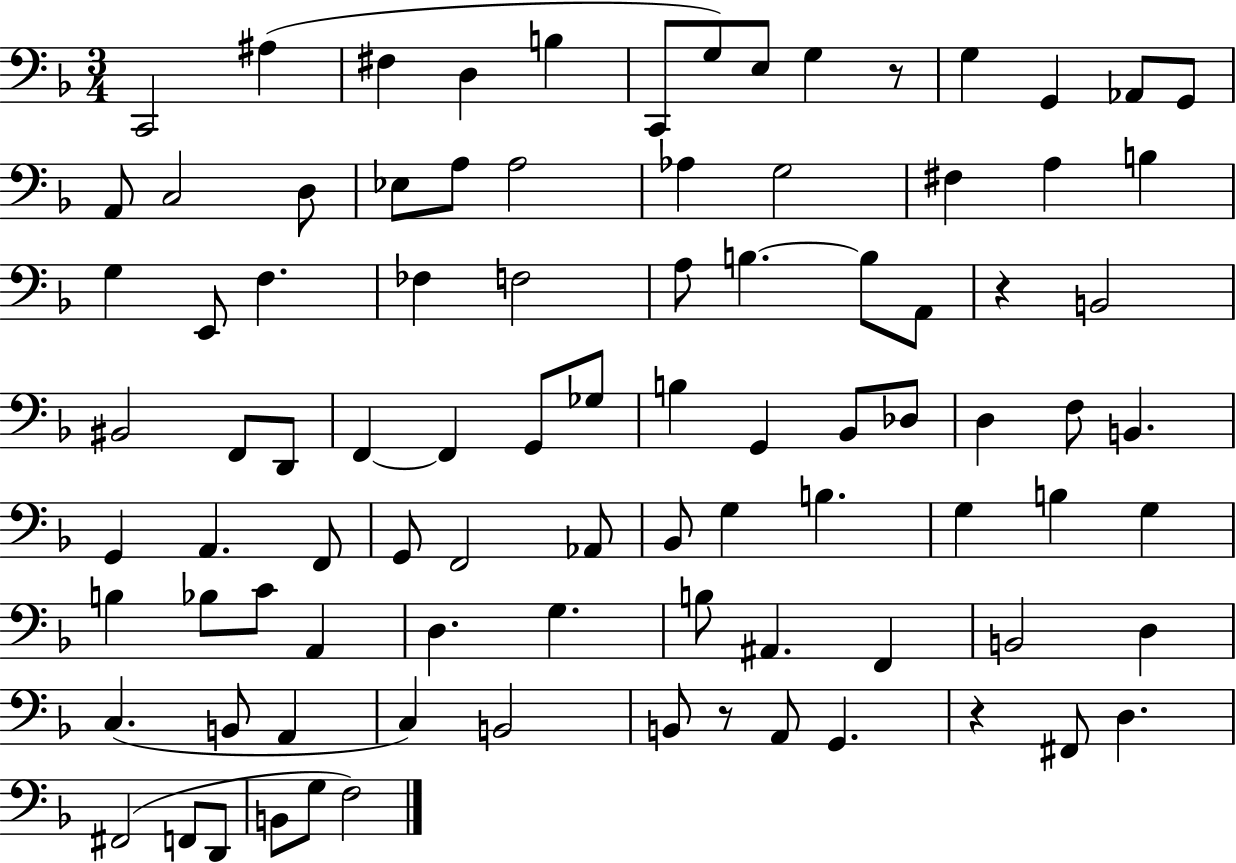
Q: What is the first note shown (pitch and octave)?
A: C2